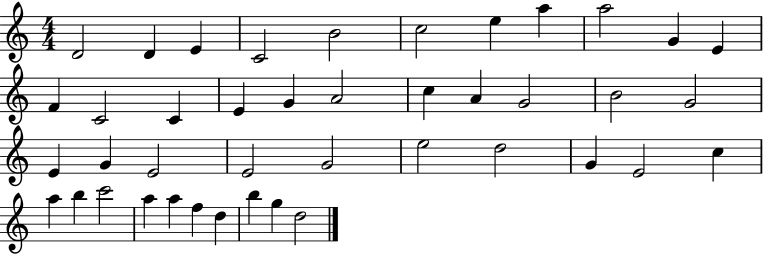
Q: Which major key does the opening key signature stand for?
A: C major